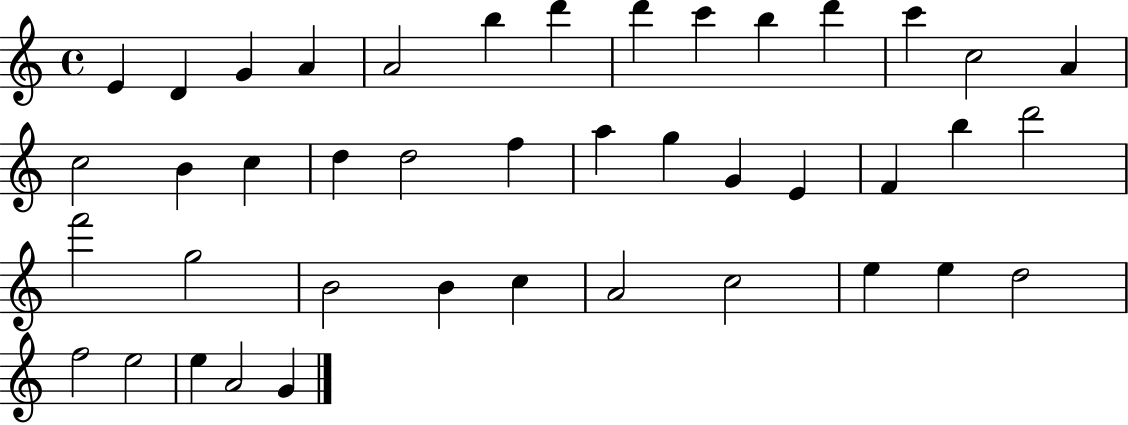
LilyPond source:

{
  \clef treble
  \time 4/4
  \defaultTimeSignature
  \key c \major
  e'4 d'4 g'4 a'4 | a'2 b''4 d'''4 | d'''4 c'''4 b''4 d'''4 | c'''4 c''2 a'4 | \break c''2 b'4 c''4 | d''4 d''2 f''4 | a''4 g''4 g'4 e'4 | f'4 b''4 d'''2 | \break f'''2 g''2 | b'2 b'4 c''4 | a'2 c''2 | e''4 e''4 d''2 | \break f''2 e''2 | e''4 a'2 g'4 | \bar "|."
}